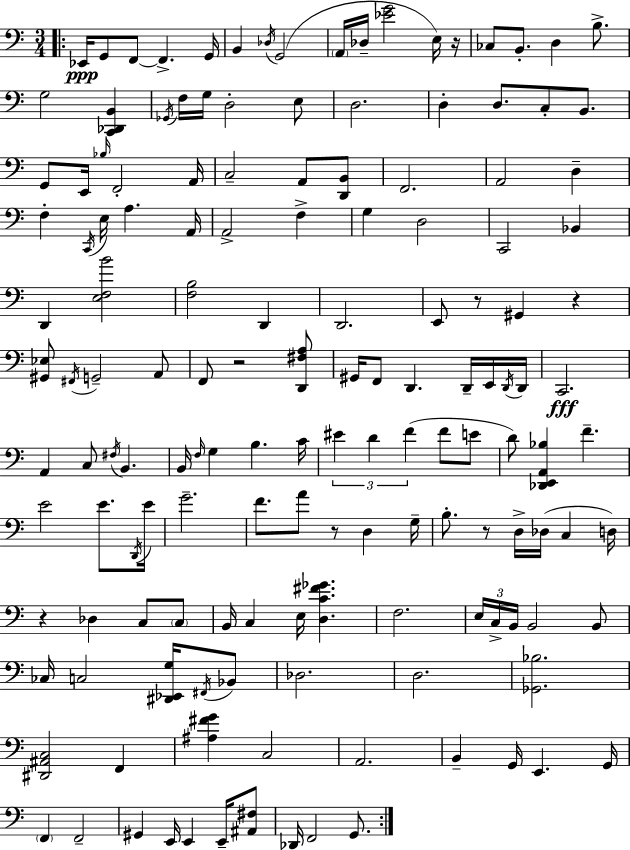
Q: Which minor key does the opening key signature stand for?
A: A minor